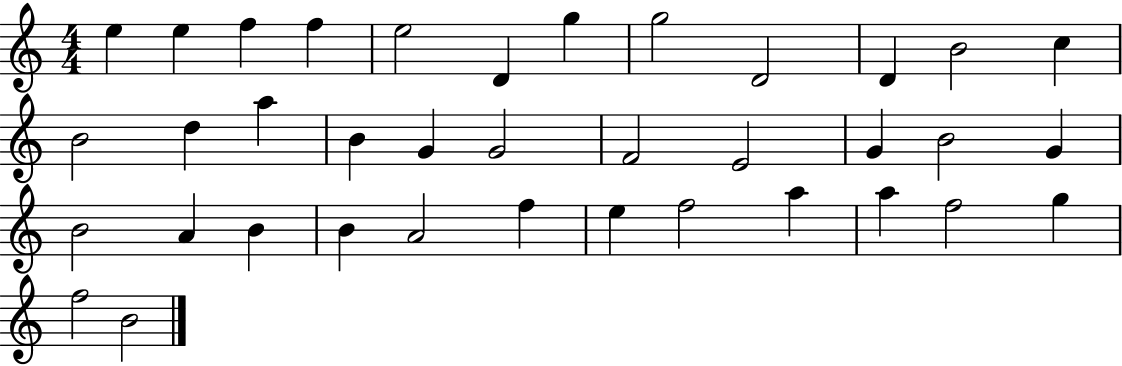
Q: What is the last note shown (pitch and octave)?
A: B4